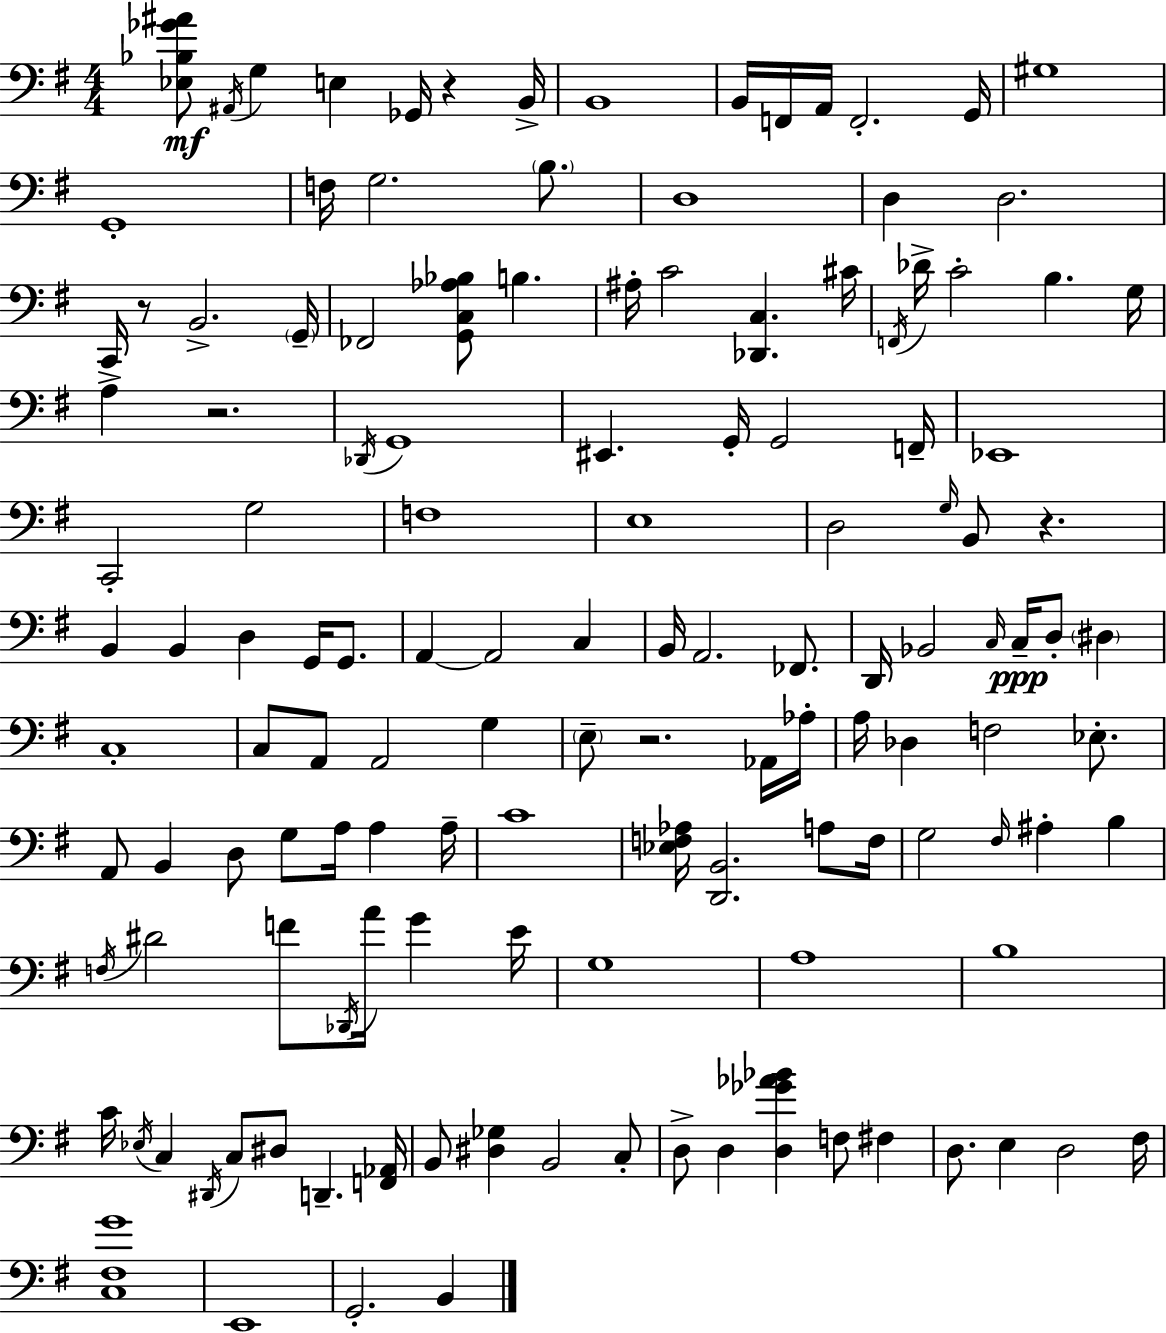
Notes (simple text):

[Eb3,Bb3,Gb4,A#4]/e {A#2/s} G3/q E3/q Gb2/s R/q B2/s B2/w B2/s F2/s A2/s F2/h. G2/s G#3/w G2/w F3/s G3/h. B3/e. D3/w D3/q D3/h. C2/s R/e B2/h. G2/s Fb2/h [G2,C3,Ab3,Bb3]/e B3/q. A#3/s C4/h [Db2,C3]/q. C#4/s {F2/s} Db4/s C4/h B3/q. G3/s A3/q R/h. {Db2/s} G2/w E#2/q. G2/s G2/h F2/s Eb2/w C2/h G3/h F3/w E3/w D3/h {G3/s} B2/e R/q. B2/q B2/q D3/q G2/s G2/e. A2/q A2/h C3/q B2/s A2/h. Fb2/e. D2/s Bb2/h {C3/s} C3/s D3/e D#3/q C3/w C3/e A2/e A2/h G3/q E3/e R/h. Ab2/s Ab3/s A3/s Db3/q F3/h Eb3/e. A2/e B2/q D3/e G3/e A3/s A3/q A3/s C4/w [Eb3,F3,Ab3]/s [D2,B2]/h. A3/e F3/s G3/h {F#3/s} A#3/q B3/q {F3/s} D#4/h F4/e {Db2/s} A4/s G4/q E4/s G3/w A3/w B3/w C4/s {Eb3/s} C3/q {D#2/s} C3/e D#3/e D2/q. [F2,Ab2]/s B2/e [D#3,Gb3]/q B2/h C3/e D3/e D3/q [D3,Gb4,Ab4,Bb4]/q F3/e F#3/q D3/e. E3/q D3/h F#3/s [C3,F#3,G4]/w E2/w G2/h. B2/q